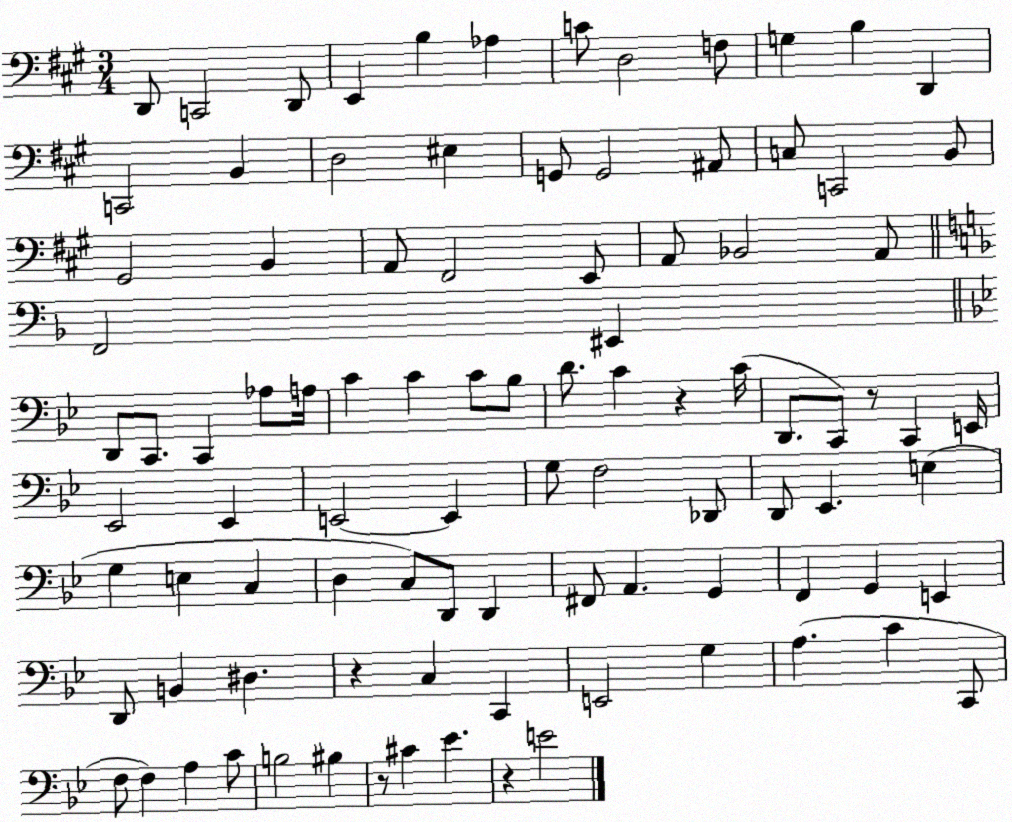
X:1
T:
M:3/4
L:1/8
K:A clef=bass
D,, =C,,4 D,, | E,,2 B,2 _A,2 | =C D,4 =F, | =G,2 B,2 D,,2 |
=C,,4 B,,2 | D,4 ^E,2 | =G,, =G,,4 ^A,, | =C, =C,,4 B,, |
G,,4 B,,2 | A,, F,,4 E,, | A,, _B,,4 A,, ||
K:F clef=bass
F,,4 ^E,,2 ||
K:Gm clef=bass
D,, C,,3/2 C,,2 _A, =A,/2 | C2 C2 C B, | D3/2 C2 z2 (C/2 | D,,3/2 C,,) z C,,2 =E,,/2 |
E,,4 E,,2 | =E,,4- =E,,2 | G, F,4 _D,, | D,, E,,3 (=E,2 |
G,2 =E,2 C,2 | D,2 C,) D,, D,,2 | ^F,, A,,3 G,,2 | F,,2 G,,2 =E,,2 |
D,, =B,,2 ^D,3 | z2 C,2 C,,2 | =E,,4 G,2 | (A,3 C2 C,, |
F, F,2) A,2 C | =B,4 ^B,2 | z ^C2 E3 | z2 =E4 |]